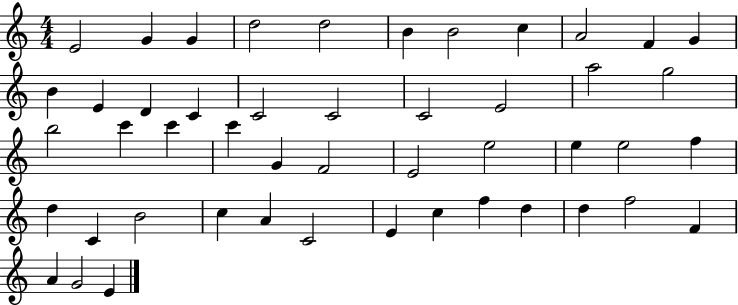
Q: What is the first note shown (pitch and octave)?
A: E4